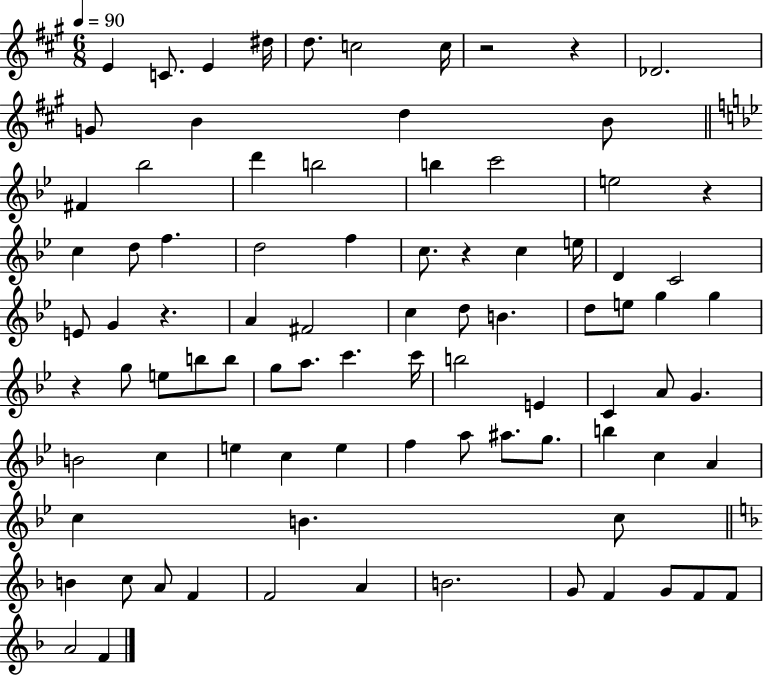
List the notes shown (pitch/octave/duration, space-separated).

E4/q C4/e. E4/q D#5/s D5/e. C5/h C5/s R/h R/q Db4/h. G4/e B4/q D5/q B4/e F#4/q Bb5/h D6/q B5/h B5/q C6/h E5/h R/q C5/q D5/e F5/q. D5/h F5/q C5/e. R/q C5/q E5/s D4/q C4/h E4/e G4/q R/q. A4/q F#4/h C5/q D5/e B4/q. D5/e E5/e G5/q G5/q R/q G5/e E5/e B5/e B5/e G5/e A5/e. C6/q. C6/s B5/h E4/q C4/q A4/e G4/q. B4/h C5/q E5/q C5/q E5/q F5/q A5/e A#5/e. G5/e. B5/q C5/q A4/q C5/q B4/q. C5/e B4/q C5/e A4/e F4/q F4/h A4/q B4/h. G4/e F4/q G4/e F4/e F4/e A4/h F4/q